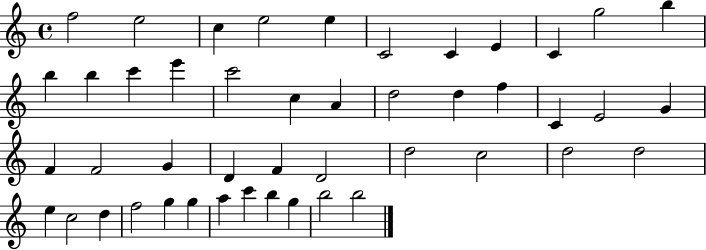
F5/h E5/h C5/q E5/h E5/q C4/h C4/q E4/q C4/q G5/h B5/q B5/q B5/q C6/q E6/q C6/h C5/q A4/q D5/h D5/q F5/q C4/q E4/h G4/q F4/q F4/h G4/q D4/q F4/q D4/h D5/h C5/h D5/h D5/h E5/q C5/h D5/q F5/h G5/q G5/q A5/q C6/q B5/q G5/q B5/h B5/h